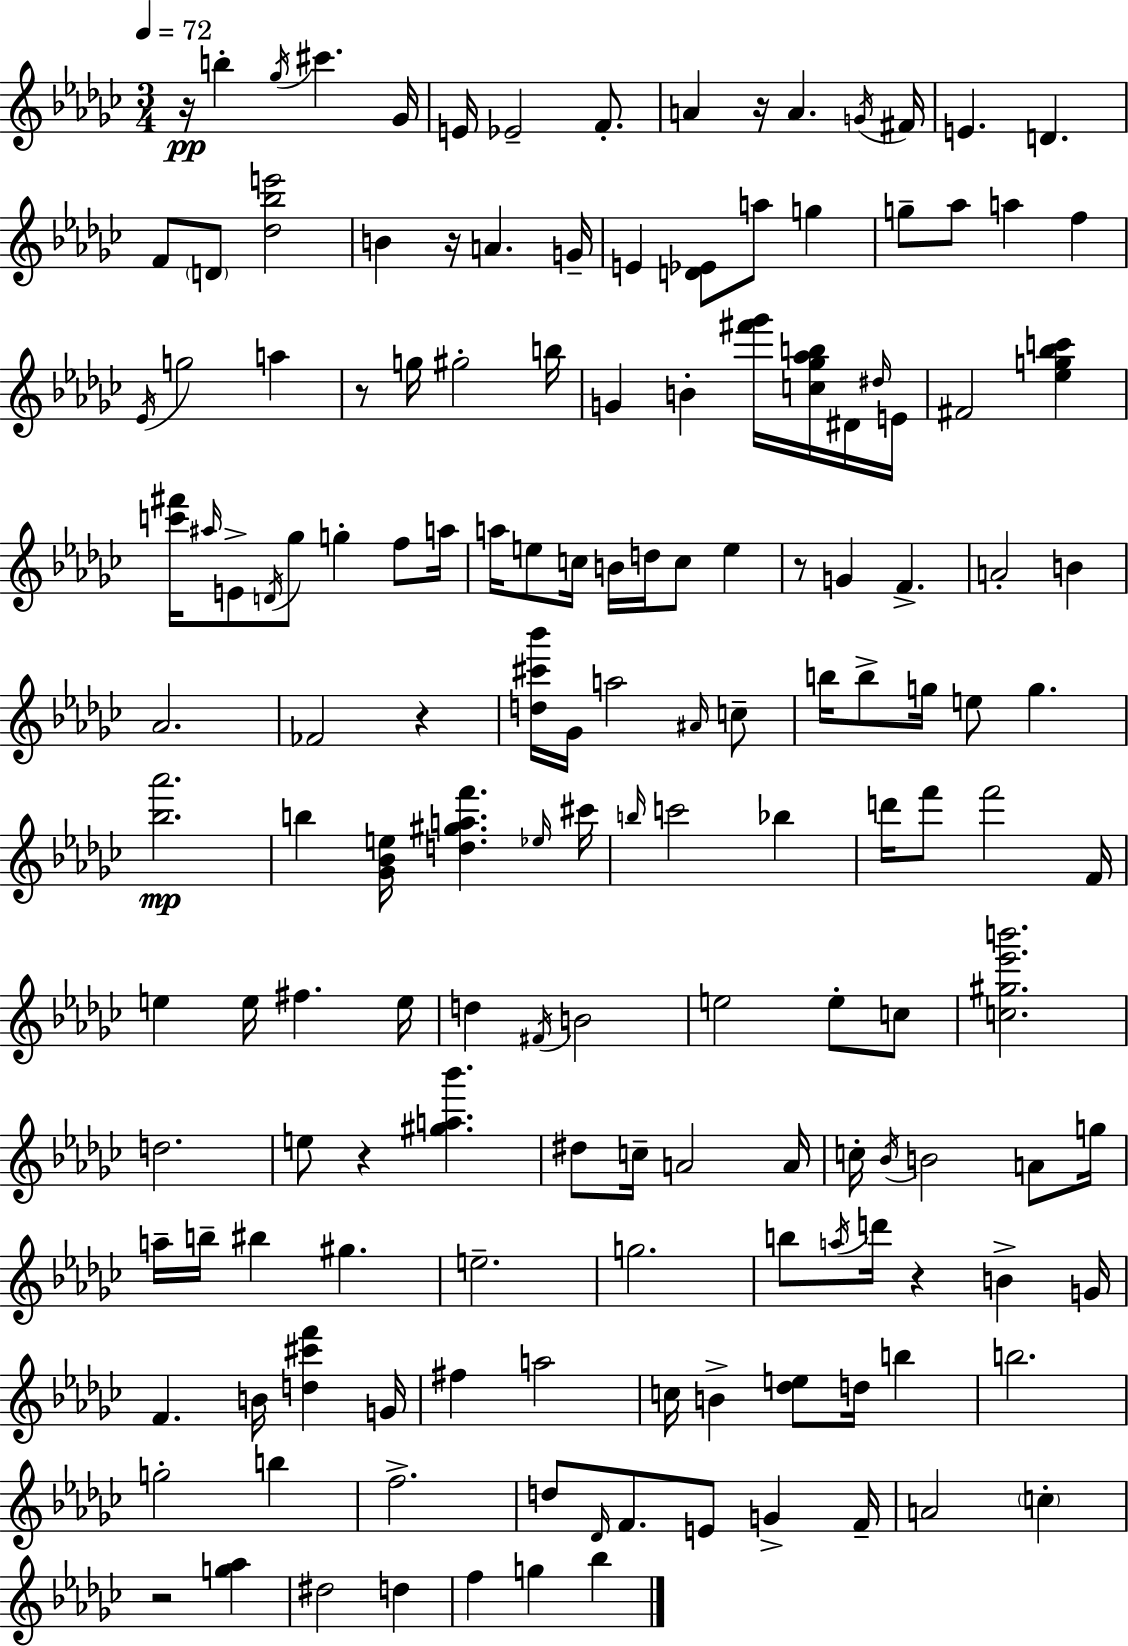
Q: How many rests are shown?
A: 9